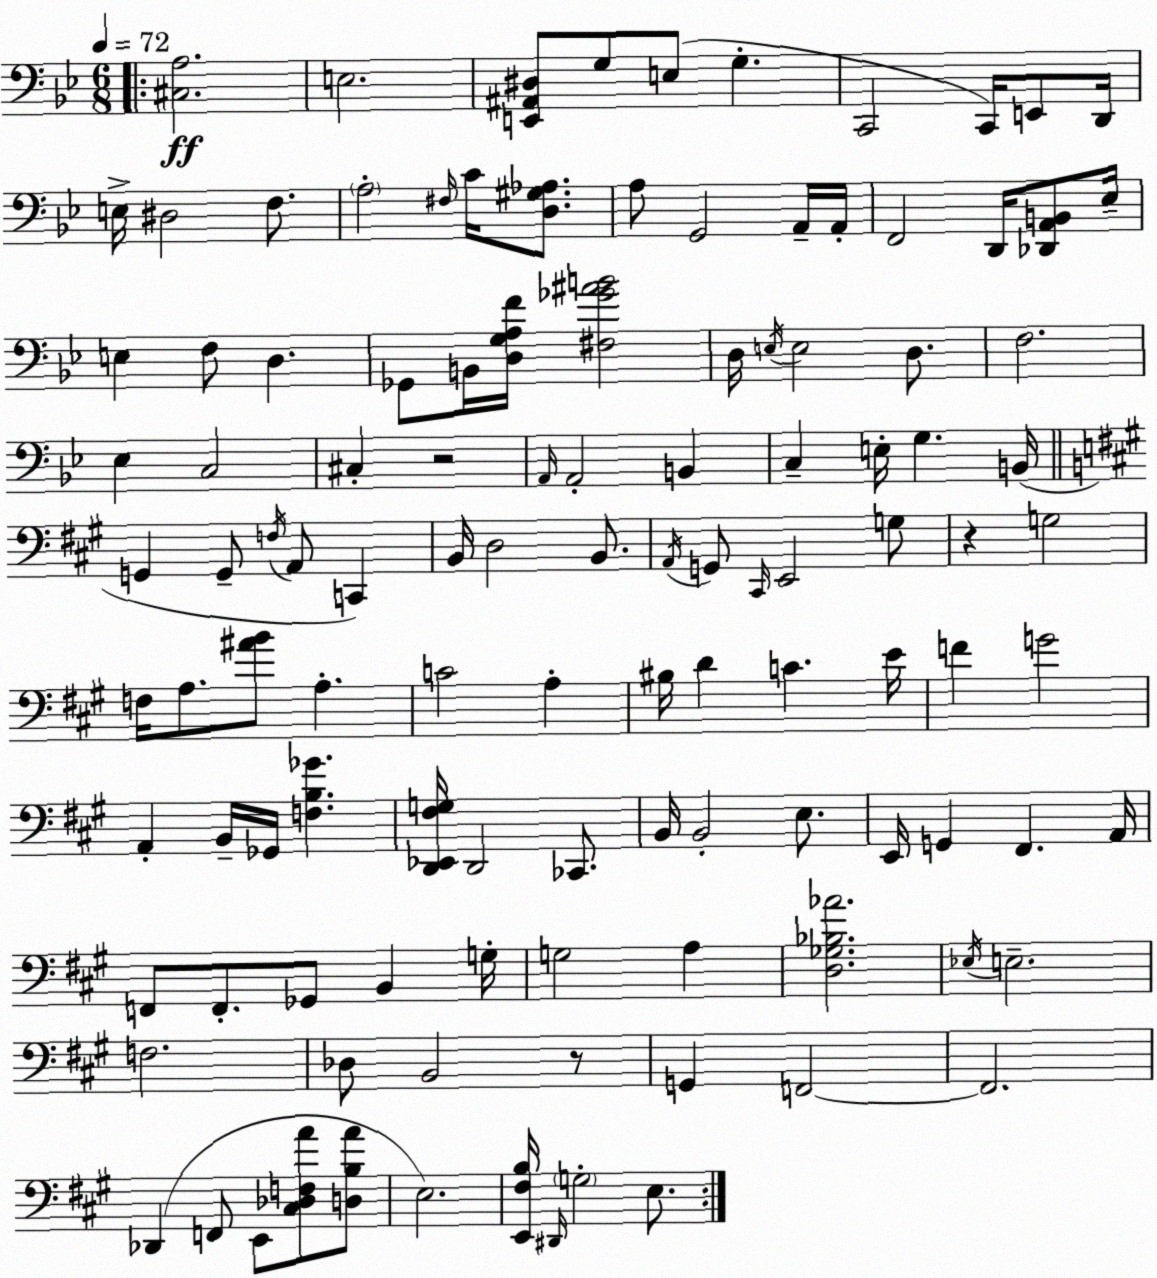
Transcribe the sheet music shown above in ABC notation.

X:1
T:
M:6/8
L:1/8
Q:1/4=72
K:Bb clef=bass
|: !ff![^C,A,]6 | =E,6 | [=E,,^A,,^D,] G, (=E, .G,3 | C,,4 C,,/2) =E,, D,,/2 |
!accent!=E,/2 ^D,4 F,3/2 | .A,4 {^F,/2} C/2 [D,^G,_A,]3/2 | A, G,,4 !tenuto!A,,/2 .A,,/2 | F,,4 D,,/2 [_D,,A,,=B,,] !tenuto!E,/2 |
=E,2 F, D,3 | _G,, =B,,/2 [D,=G,A,F]/2 [^F,_G^A=B]4 | D,/2 {/=E,/2} =E,4 D,3/2 | F,6 |
E,2 C,4 | .^C,2 z4 | {A,,/2} .A,,4 =B,,2 | !tenuto!C,2 .=E,/2 G,3 (=B,,/2 ||
K:A clef=bass
=G,,2 !tenuto!=G,, {/=F,/2} A,, =C,,2) | B,,/2 D,4 B,,3/2 | {/A,,/2} =G,, {C,,/2} E,,4 =G, | z2 =G,4 |
=F,/2 A,3/2 [^AB] .=A,3 | =C4 .A,2 | ^B,/2 D2 =C3 E/2 | =F2 =G4 |
.A,,2 !tenuto!B,,/2 _G,,/2 [=F,B,_G]3 | [D,,_E,,F,=G,]/2 D,,4 _C,,3/2 | B,,/2 .B,,4 E,3/2 | E,,/2 =G,,2 F,,3 A,,/2 |
=F,, .=F,,3/2 _G,, B,,2 .=G,/2 | =G,4 A,2 | [D,_G,_B,_A]6 | {/_E,/2} !tenuto!=E,6 |
=F,6 | _D, B,,4 z | =G,,2 =F,,4- | =F,,6 |
(_D,,2 =F,, E,, [C,_D,=F,A] [=D,B,A] | E,6) | [E,,F,B,]/2 {^D,,/2} .=G,4 E,3/2 :|